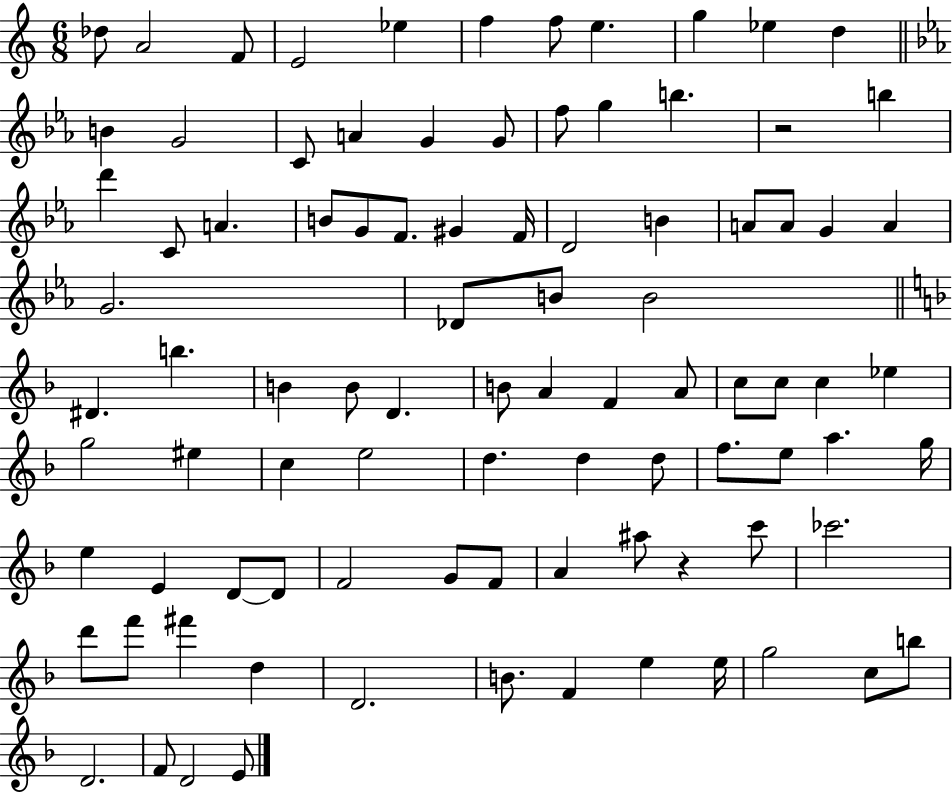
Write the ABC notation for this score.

X:1
T:
M:6/8
L:1/8
K:C
_d A4 F | E4 _e2 | f2 f e3 | g2 _e2 d2 ||
K:Eb
=B2 G4 | C =A2 G2 G | f g2 =b3 | z4 =b2 |
d'2 C =A3 | =B G F3/2 ^G2 F/2 | D4 =B2 | =A =A G2 =A2 |
G6 | _D =B =B4 ||
K:Dm
^D3 =b3 | =B2 =B D3 | =B A2 F2 A | c c c2 _e2 |
g4 ^e2 | c2 e4 | d3 d2 d | f3/2 e a3 g/2 |
e2 E2 D- D | F4 G F | A2 ^a z2 c' | _c'6 |
d' f' ^f'2 d2 | D6 | =B3/2 F2 e2 e/2 | g4 c =b |
D6 | F D4 E |]